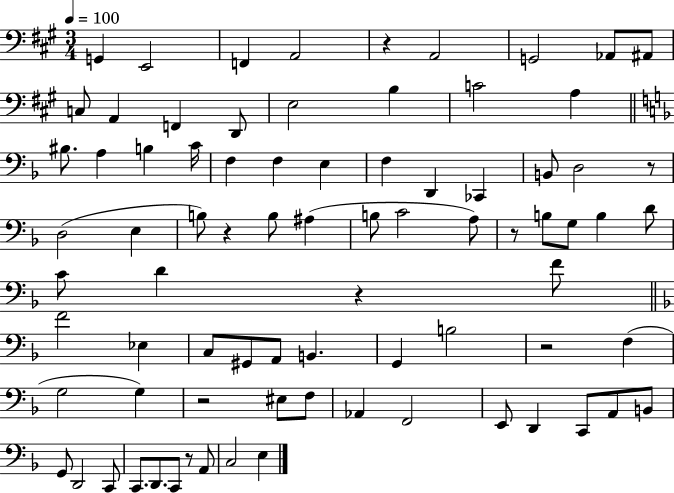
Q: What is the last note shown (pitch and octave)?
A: E3